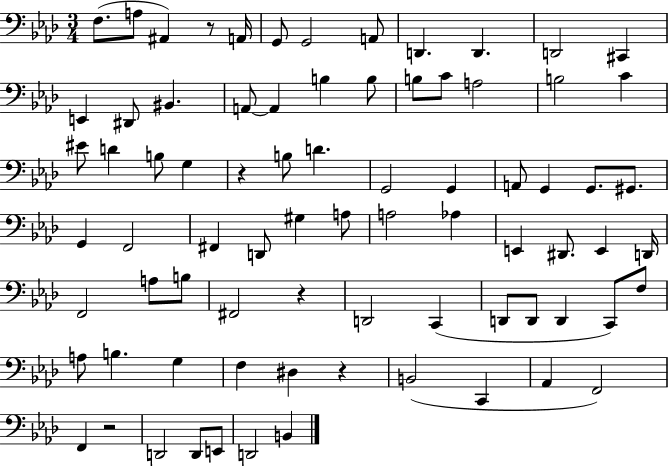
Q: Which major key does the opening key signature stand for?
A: Ab major